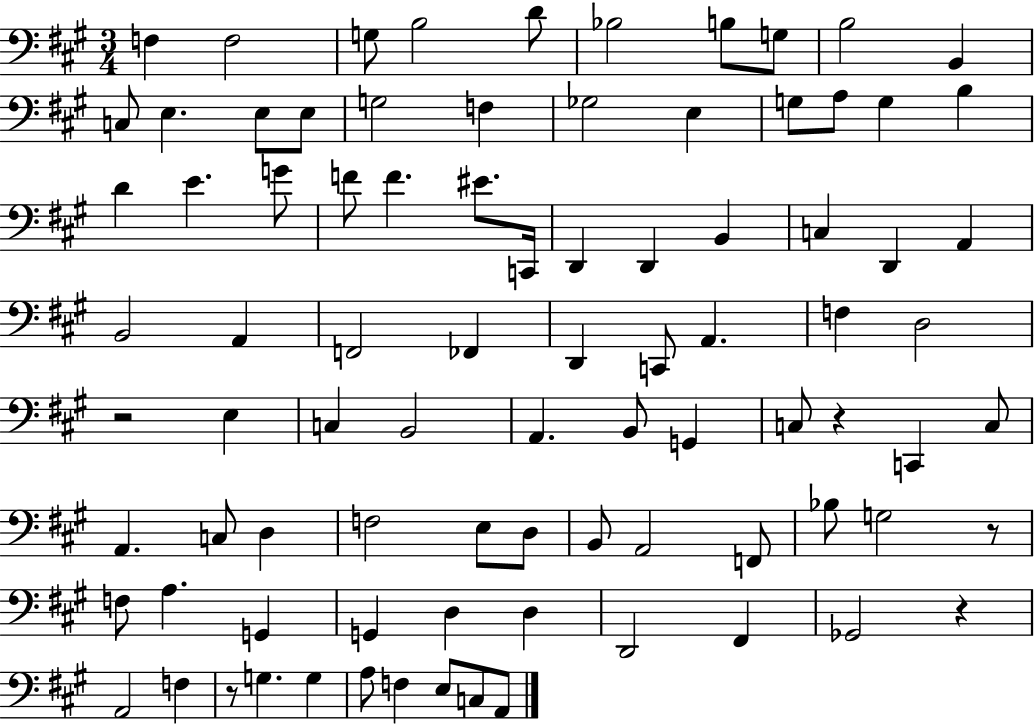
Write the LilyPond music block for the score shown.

{
  \clef bass
  \numericTimeSignature
  \time 3/4
  \key a \major
  f4 f2 | g8 b2 d'8 | bes2 b8 g8 | b2 b,4 | \break c8 e4. e8 e8 | g2 f4 | ges2 e4 | g8 a8 g4 b4 | \break d'4 e'4. g'8 | f'8 f'4. eis'8. c,16 | d,4 d,4 b,4 | c4 d,4 a,4 | \break b,2 a,4 | f,2 fes,4 | d,4 c,8 a,4. | f4 d2 | \break r2 e4 | c4 b,2 | a,4. b,8 g,4 | c8 r4 c,4 c8 | \break a,4. c8 d4 | f2 e8 d8 | b,8 a,2 f,8 | bes8 g2 r8 | \break f8 a4. g,4 | g,4 d4 d4 | d,2 fis,4 | ges,2 r4 | \break a,2 f4 | r8 g4. g4 | a8 f4 e8 c8 a,8 | \bar "|."
}